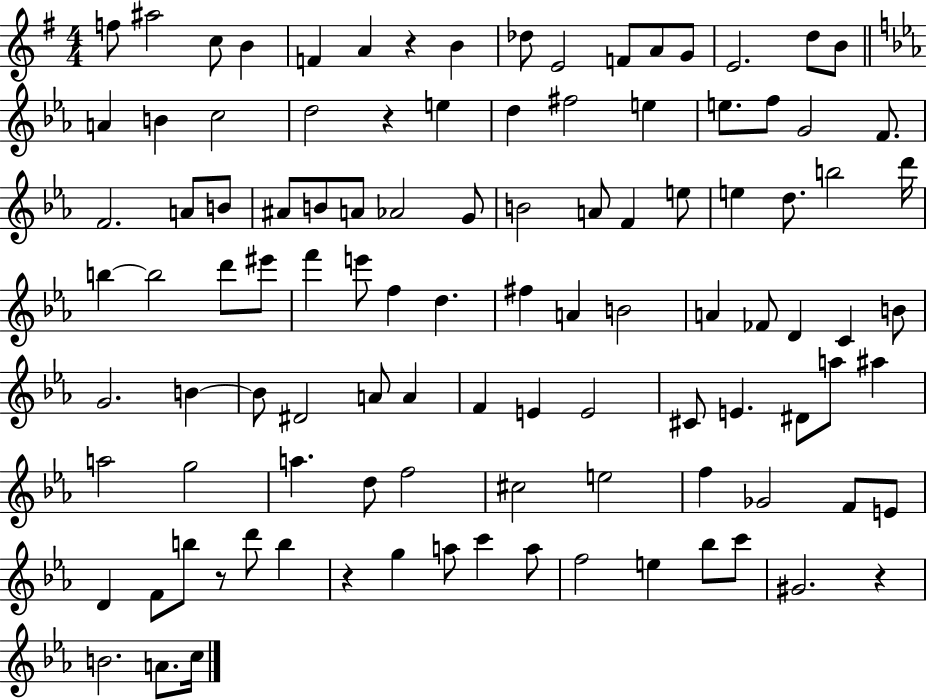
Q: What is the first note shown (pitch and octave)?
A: F5